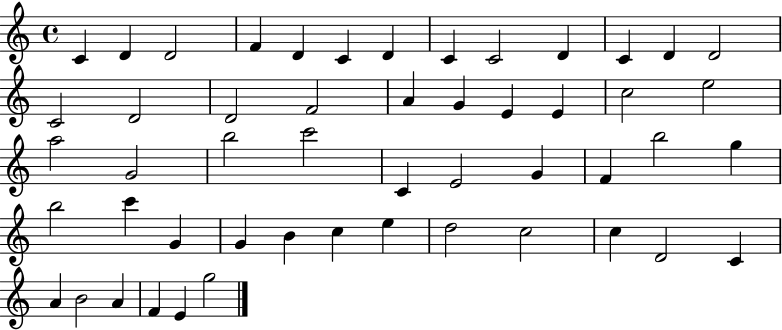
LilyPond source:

{
  \clef treble
  \time 4/4
  \defaultTimeSignature
  \key c \major
  c'4 d'4 d'2 | f'4 d'4 c'4 d'4 | c'4 c'2 d'4 | c'4 d'4 d'2 | \break c'2 d'2 | d'2 f'2 | a'4 g'4 e'4 e'4 | c''2 e''2 | \break a''2 g'2 | b''2 c'''2 | c'4 e'2 g'4 | f'4 b''2 g''4 | \break b''2 c'''4 g'4 | g'4 b'4 c''4 e''4 | d''2 c''2 | c''4 d'2 c'4 | \break a'4 b'2 a'4 | f'4 e'4 g''2 | \bar "|."
}